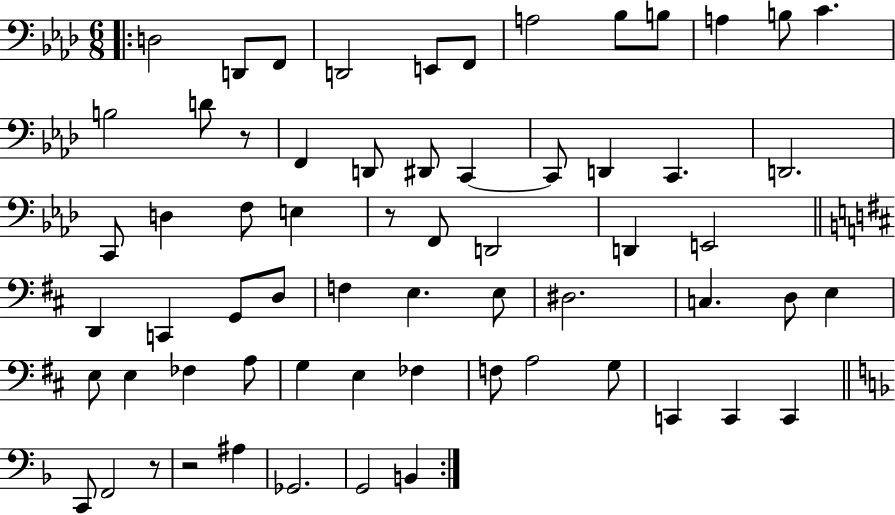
{
  \clef bass
  \numericTimeSignature
  \time 6/8
  \key aes \major
  \repeat volta 2 { \bar ".|:" d2 d,8 f,8 | d,2 e,8 f,8 | a2 bes8 b8 | a4 b8 c'4. | \break b2 d'8 r8 | f,4 d,8 dis,8 c,4~ | c,8 d,4 c,4. | d,2. | \break c,8 d4 f8 e4 | r8 f,8 d,2 | d,4 e,2 | \bar "||" \break \key b \minor d,4 c,4 g,8 d8 | f4 e4. e8 | dis2. | c4. d8 e4 | \break e8 e4 fes4 a8 | g4 e4 fes4 | f8 a2 g8 | c,4 c,4 c,4 | \break \bar "||" \break \key f \major c,8 f,2 r8 | r2 ais4 | ges,2. | g,2 b,4 | \break }
}